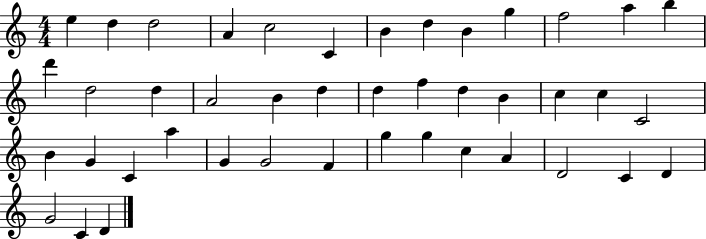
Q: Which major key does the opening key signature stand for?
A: C major